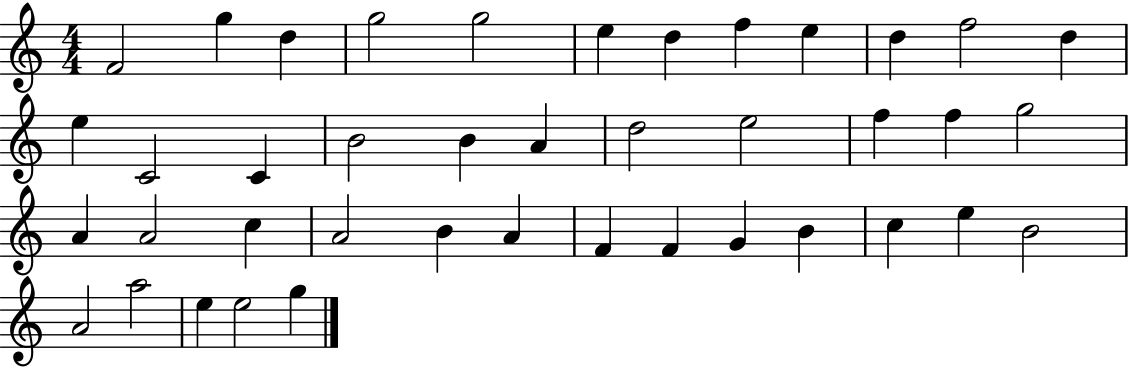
X:1
T:
M:4/4
L:1/8
K:C
F4 g2 d2 | g4 g4 | e2 d2 f2 e2 | d2 f4 d2 |
e2 C4 C2 | B4 B2 A2 | d4 e4 | f2 f2 g4 |
A2 A4 c2 | A4 B2 A2 | F2 F2 G2 B2 | c2 e2 B4 |
A4 a4 | e2 e4 g2 |]